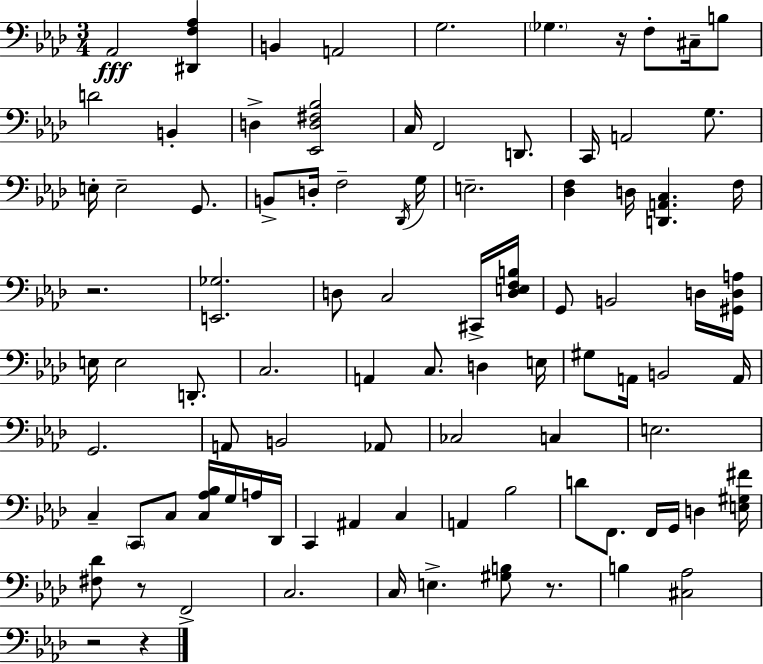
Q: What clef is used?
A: bass